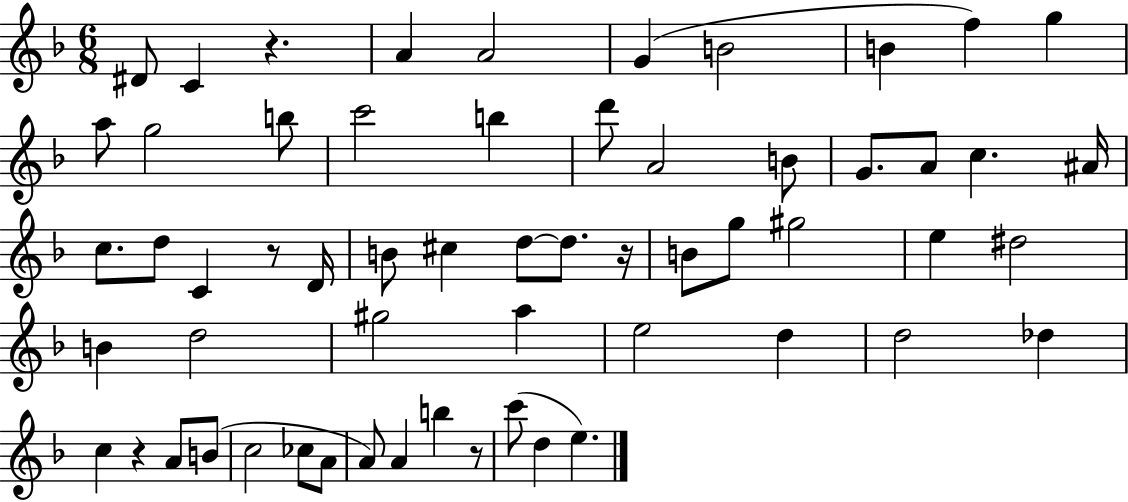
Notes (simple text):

D#4/e C4/q R/q. A4/q A4/h G4/q B4/h B4/q F5/q G5/q A5/e G5/h B5/e C6/h B5/q D6/e A4/h B4/e G4/e. A4/e C5/q. A#4/s C5/e. D5/e C4/q R/e D4/s B4/e C#5/q D5/e D5/e. R/s B4/e G5/e G#5/h E5/q D#5/h B4/q D5/h G#5/h A5/q E5/h D5/q D5/h Db5/q C5/q R/q A4/e B4/e C5/h Cb5/e A4/e A4/e A4/q B5/q R/e C6/e D5/q E5/q.